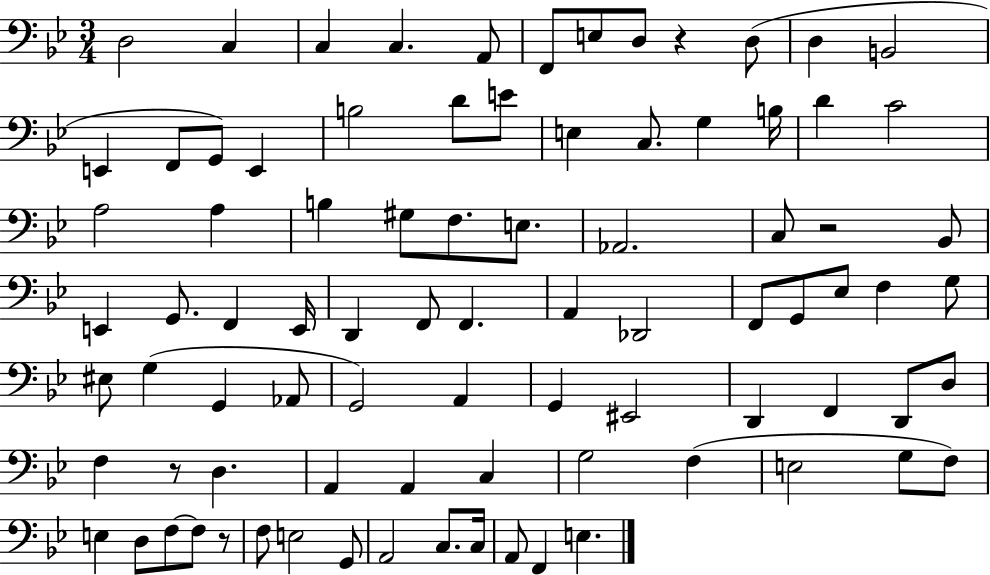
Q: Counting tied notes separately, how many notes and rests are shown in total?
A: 86